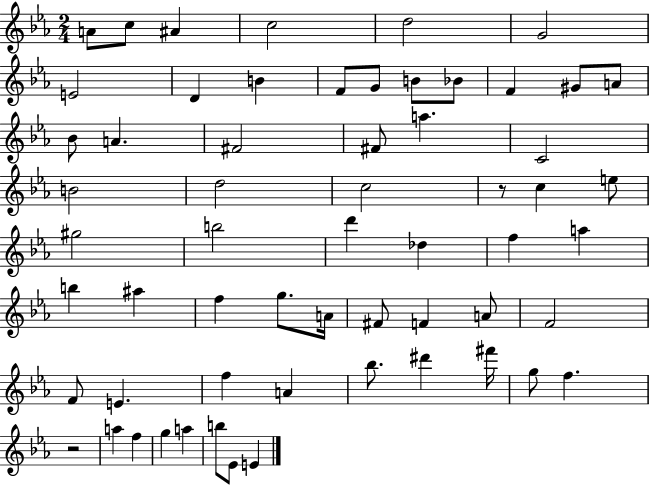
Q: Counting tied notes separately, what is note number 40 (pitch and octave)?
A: F4